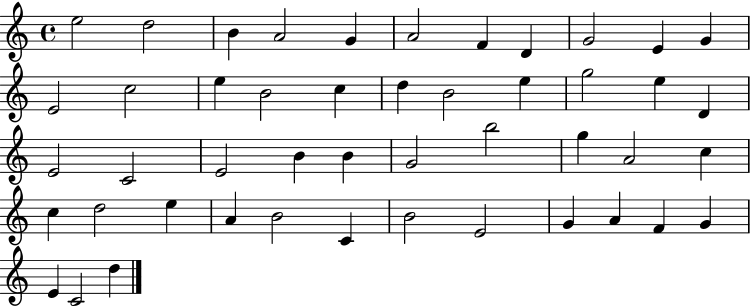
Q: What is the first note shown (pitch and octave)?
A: E5